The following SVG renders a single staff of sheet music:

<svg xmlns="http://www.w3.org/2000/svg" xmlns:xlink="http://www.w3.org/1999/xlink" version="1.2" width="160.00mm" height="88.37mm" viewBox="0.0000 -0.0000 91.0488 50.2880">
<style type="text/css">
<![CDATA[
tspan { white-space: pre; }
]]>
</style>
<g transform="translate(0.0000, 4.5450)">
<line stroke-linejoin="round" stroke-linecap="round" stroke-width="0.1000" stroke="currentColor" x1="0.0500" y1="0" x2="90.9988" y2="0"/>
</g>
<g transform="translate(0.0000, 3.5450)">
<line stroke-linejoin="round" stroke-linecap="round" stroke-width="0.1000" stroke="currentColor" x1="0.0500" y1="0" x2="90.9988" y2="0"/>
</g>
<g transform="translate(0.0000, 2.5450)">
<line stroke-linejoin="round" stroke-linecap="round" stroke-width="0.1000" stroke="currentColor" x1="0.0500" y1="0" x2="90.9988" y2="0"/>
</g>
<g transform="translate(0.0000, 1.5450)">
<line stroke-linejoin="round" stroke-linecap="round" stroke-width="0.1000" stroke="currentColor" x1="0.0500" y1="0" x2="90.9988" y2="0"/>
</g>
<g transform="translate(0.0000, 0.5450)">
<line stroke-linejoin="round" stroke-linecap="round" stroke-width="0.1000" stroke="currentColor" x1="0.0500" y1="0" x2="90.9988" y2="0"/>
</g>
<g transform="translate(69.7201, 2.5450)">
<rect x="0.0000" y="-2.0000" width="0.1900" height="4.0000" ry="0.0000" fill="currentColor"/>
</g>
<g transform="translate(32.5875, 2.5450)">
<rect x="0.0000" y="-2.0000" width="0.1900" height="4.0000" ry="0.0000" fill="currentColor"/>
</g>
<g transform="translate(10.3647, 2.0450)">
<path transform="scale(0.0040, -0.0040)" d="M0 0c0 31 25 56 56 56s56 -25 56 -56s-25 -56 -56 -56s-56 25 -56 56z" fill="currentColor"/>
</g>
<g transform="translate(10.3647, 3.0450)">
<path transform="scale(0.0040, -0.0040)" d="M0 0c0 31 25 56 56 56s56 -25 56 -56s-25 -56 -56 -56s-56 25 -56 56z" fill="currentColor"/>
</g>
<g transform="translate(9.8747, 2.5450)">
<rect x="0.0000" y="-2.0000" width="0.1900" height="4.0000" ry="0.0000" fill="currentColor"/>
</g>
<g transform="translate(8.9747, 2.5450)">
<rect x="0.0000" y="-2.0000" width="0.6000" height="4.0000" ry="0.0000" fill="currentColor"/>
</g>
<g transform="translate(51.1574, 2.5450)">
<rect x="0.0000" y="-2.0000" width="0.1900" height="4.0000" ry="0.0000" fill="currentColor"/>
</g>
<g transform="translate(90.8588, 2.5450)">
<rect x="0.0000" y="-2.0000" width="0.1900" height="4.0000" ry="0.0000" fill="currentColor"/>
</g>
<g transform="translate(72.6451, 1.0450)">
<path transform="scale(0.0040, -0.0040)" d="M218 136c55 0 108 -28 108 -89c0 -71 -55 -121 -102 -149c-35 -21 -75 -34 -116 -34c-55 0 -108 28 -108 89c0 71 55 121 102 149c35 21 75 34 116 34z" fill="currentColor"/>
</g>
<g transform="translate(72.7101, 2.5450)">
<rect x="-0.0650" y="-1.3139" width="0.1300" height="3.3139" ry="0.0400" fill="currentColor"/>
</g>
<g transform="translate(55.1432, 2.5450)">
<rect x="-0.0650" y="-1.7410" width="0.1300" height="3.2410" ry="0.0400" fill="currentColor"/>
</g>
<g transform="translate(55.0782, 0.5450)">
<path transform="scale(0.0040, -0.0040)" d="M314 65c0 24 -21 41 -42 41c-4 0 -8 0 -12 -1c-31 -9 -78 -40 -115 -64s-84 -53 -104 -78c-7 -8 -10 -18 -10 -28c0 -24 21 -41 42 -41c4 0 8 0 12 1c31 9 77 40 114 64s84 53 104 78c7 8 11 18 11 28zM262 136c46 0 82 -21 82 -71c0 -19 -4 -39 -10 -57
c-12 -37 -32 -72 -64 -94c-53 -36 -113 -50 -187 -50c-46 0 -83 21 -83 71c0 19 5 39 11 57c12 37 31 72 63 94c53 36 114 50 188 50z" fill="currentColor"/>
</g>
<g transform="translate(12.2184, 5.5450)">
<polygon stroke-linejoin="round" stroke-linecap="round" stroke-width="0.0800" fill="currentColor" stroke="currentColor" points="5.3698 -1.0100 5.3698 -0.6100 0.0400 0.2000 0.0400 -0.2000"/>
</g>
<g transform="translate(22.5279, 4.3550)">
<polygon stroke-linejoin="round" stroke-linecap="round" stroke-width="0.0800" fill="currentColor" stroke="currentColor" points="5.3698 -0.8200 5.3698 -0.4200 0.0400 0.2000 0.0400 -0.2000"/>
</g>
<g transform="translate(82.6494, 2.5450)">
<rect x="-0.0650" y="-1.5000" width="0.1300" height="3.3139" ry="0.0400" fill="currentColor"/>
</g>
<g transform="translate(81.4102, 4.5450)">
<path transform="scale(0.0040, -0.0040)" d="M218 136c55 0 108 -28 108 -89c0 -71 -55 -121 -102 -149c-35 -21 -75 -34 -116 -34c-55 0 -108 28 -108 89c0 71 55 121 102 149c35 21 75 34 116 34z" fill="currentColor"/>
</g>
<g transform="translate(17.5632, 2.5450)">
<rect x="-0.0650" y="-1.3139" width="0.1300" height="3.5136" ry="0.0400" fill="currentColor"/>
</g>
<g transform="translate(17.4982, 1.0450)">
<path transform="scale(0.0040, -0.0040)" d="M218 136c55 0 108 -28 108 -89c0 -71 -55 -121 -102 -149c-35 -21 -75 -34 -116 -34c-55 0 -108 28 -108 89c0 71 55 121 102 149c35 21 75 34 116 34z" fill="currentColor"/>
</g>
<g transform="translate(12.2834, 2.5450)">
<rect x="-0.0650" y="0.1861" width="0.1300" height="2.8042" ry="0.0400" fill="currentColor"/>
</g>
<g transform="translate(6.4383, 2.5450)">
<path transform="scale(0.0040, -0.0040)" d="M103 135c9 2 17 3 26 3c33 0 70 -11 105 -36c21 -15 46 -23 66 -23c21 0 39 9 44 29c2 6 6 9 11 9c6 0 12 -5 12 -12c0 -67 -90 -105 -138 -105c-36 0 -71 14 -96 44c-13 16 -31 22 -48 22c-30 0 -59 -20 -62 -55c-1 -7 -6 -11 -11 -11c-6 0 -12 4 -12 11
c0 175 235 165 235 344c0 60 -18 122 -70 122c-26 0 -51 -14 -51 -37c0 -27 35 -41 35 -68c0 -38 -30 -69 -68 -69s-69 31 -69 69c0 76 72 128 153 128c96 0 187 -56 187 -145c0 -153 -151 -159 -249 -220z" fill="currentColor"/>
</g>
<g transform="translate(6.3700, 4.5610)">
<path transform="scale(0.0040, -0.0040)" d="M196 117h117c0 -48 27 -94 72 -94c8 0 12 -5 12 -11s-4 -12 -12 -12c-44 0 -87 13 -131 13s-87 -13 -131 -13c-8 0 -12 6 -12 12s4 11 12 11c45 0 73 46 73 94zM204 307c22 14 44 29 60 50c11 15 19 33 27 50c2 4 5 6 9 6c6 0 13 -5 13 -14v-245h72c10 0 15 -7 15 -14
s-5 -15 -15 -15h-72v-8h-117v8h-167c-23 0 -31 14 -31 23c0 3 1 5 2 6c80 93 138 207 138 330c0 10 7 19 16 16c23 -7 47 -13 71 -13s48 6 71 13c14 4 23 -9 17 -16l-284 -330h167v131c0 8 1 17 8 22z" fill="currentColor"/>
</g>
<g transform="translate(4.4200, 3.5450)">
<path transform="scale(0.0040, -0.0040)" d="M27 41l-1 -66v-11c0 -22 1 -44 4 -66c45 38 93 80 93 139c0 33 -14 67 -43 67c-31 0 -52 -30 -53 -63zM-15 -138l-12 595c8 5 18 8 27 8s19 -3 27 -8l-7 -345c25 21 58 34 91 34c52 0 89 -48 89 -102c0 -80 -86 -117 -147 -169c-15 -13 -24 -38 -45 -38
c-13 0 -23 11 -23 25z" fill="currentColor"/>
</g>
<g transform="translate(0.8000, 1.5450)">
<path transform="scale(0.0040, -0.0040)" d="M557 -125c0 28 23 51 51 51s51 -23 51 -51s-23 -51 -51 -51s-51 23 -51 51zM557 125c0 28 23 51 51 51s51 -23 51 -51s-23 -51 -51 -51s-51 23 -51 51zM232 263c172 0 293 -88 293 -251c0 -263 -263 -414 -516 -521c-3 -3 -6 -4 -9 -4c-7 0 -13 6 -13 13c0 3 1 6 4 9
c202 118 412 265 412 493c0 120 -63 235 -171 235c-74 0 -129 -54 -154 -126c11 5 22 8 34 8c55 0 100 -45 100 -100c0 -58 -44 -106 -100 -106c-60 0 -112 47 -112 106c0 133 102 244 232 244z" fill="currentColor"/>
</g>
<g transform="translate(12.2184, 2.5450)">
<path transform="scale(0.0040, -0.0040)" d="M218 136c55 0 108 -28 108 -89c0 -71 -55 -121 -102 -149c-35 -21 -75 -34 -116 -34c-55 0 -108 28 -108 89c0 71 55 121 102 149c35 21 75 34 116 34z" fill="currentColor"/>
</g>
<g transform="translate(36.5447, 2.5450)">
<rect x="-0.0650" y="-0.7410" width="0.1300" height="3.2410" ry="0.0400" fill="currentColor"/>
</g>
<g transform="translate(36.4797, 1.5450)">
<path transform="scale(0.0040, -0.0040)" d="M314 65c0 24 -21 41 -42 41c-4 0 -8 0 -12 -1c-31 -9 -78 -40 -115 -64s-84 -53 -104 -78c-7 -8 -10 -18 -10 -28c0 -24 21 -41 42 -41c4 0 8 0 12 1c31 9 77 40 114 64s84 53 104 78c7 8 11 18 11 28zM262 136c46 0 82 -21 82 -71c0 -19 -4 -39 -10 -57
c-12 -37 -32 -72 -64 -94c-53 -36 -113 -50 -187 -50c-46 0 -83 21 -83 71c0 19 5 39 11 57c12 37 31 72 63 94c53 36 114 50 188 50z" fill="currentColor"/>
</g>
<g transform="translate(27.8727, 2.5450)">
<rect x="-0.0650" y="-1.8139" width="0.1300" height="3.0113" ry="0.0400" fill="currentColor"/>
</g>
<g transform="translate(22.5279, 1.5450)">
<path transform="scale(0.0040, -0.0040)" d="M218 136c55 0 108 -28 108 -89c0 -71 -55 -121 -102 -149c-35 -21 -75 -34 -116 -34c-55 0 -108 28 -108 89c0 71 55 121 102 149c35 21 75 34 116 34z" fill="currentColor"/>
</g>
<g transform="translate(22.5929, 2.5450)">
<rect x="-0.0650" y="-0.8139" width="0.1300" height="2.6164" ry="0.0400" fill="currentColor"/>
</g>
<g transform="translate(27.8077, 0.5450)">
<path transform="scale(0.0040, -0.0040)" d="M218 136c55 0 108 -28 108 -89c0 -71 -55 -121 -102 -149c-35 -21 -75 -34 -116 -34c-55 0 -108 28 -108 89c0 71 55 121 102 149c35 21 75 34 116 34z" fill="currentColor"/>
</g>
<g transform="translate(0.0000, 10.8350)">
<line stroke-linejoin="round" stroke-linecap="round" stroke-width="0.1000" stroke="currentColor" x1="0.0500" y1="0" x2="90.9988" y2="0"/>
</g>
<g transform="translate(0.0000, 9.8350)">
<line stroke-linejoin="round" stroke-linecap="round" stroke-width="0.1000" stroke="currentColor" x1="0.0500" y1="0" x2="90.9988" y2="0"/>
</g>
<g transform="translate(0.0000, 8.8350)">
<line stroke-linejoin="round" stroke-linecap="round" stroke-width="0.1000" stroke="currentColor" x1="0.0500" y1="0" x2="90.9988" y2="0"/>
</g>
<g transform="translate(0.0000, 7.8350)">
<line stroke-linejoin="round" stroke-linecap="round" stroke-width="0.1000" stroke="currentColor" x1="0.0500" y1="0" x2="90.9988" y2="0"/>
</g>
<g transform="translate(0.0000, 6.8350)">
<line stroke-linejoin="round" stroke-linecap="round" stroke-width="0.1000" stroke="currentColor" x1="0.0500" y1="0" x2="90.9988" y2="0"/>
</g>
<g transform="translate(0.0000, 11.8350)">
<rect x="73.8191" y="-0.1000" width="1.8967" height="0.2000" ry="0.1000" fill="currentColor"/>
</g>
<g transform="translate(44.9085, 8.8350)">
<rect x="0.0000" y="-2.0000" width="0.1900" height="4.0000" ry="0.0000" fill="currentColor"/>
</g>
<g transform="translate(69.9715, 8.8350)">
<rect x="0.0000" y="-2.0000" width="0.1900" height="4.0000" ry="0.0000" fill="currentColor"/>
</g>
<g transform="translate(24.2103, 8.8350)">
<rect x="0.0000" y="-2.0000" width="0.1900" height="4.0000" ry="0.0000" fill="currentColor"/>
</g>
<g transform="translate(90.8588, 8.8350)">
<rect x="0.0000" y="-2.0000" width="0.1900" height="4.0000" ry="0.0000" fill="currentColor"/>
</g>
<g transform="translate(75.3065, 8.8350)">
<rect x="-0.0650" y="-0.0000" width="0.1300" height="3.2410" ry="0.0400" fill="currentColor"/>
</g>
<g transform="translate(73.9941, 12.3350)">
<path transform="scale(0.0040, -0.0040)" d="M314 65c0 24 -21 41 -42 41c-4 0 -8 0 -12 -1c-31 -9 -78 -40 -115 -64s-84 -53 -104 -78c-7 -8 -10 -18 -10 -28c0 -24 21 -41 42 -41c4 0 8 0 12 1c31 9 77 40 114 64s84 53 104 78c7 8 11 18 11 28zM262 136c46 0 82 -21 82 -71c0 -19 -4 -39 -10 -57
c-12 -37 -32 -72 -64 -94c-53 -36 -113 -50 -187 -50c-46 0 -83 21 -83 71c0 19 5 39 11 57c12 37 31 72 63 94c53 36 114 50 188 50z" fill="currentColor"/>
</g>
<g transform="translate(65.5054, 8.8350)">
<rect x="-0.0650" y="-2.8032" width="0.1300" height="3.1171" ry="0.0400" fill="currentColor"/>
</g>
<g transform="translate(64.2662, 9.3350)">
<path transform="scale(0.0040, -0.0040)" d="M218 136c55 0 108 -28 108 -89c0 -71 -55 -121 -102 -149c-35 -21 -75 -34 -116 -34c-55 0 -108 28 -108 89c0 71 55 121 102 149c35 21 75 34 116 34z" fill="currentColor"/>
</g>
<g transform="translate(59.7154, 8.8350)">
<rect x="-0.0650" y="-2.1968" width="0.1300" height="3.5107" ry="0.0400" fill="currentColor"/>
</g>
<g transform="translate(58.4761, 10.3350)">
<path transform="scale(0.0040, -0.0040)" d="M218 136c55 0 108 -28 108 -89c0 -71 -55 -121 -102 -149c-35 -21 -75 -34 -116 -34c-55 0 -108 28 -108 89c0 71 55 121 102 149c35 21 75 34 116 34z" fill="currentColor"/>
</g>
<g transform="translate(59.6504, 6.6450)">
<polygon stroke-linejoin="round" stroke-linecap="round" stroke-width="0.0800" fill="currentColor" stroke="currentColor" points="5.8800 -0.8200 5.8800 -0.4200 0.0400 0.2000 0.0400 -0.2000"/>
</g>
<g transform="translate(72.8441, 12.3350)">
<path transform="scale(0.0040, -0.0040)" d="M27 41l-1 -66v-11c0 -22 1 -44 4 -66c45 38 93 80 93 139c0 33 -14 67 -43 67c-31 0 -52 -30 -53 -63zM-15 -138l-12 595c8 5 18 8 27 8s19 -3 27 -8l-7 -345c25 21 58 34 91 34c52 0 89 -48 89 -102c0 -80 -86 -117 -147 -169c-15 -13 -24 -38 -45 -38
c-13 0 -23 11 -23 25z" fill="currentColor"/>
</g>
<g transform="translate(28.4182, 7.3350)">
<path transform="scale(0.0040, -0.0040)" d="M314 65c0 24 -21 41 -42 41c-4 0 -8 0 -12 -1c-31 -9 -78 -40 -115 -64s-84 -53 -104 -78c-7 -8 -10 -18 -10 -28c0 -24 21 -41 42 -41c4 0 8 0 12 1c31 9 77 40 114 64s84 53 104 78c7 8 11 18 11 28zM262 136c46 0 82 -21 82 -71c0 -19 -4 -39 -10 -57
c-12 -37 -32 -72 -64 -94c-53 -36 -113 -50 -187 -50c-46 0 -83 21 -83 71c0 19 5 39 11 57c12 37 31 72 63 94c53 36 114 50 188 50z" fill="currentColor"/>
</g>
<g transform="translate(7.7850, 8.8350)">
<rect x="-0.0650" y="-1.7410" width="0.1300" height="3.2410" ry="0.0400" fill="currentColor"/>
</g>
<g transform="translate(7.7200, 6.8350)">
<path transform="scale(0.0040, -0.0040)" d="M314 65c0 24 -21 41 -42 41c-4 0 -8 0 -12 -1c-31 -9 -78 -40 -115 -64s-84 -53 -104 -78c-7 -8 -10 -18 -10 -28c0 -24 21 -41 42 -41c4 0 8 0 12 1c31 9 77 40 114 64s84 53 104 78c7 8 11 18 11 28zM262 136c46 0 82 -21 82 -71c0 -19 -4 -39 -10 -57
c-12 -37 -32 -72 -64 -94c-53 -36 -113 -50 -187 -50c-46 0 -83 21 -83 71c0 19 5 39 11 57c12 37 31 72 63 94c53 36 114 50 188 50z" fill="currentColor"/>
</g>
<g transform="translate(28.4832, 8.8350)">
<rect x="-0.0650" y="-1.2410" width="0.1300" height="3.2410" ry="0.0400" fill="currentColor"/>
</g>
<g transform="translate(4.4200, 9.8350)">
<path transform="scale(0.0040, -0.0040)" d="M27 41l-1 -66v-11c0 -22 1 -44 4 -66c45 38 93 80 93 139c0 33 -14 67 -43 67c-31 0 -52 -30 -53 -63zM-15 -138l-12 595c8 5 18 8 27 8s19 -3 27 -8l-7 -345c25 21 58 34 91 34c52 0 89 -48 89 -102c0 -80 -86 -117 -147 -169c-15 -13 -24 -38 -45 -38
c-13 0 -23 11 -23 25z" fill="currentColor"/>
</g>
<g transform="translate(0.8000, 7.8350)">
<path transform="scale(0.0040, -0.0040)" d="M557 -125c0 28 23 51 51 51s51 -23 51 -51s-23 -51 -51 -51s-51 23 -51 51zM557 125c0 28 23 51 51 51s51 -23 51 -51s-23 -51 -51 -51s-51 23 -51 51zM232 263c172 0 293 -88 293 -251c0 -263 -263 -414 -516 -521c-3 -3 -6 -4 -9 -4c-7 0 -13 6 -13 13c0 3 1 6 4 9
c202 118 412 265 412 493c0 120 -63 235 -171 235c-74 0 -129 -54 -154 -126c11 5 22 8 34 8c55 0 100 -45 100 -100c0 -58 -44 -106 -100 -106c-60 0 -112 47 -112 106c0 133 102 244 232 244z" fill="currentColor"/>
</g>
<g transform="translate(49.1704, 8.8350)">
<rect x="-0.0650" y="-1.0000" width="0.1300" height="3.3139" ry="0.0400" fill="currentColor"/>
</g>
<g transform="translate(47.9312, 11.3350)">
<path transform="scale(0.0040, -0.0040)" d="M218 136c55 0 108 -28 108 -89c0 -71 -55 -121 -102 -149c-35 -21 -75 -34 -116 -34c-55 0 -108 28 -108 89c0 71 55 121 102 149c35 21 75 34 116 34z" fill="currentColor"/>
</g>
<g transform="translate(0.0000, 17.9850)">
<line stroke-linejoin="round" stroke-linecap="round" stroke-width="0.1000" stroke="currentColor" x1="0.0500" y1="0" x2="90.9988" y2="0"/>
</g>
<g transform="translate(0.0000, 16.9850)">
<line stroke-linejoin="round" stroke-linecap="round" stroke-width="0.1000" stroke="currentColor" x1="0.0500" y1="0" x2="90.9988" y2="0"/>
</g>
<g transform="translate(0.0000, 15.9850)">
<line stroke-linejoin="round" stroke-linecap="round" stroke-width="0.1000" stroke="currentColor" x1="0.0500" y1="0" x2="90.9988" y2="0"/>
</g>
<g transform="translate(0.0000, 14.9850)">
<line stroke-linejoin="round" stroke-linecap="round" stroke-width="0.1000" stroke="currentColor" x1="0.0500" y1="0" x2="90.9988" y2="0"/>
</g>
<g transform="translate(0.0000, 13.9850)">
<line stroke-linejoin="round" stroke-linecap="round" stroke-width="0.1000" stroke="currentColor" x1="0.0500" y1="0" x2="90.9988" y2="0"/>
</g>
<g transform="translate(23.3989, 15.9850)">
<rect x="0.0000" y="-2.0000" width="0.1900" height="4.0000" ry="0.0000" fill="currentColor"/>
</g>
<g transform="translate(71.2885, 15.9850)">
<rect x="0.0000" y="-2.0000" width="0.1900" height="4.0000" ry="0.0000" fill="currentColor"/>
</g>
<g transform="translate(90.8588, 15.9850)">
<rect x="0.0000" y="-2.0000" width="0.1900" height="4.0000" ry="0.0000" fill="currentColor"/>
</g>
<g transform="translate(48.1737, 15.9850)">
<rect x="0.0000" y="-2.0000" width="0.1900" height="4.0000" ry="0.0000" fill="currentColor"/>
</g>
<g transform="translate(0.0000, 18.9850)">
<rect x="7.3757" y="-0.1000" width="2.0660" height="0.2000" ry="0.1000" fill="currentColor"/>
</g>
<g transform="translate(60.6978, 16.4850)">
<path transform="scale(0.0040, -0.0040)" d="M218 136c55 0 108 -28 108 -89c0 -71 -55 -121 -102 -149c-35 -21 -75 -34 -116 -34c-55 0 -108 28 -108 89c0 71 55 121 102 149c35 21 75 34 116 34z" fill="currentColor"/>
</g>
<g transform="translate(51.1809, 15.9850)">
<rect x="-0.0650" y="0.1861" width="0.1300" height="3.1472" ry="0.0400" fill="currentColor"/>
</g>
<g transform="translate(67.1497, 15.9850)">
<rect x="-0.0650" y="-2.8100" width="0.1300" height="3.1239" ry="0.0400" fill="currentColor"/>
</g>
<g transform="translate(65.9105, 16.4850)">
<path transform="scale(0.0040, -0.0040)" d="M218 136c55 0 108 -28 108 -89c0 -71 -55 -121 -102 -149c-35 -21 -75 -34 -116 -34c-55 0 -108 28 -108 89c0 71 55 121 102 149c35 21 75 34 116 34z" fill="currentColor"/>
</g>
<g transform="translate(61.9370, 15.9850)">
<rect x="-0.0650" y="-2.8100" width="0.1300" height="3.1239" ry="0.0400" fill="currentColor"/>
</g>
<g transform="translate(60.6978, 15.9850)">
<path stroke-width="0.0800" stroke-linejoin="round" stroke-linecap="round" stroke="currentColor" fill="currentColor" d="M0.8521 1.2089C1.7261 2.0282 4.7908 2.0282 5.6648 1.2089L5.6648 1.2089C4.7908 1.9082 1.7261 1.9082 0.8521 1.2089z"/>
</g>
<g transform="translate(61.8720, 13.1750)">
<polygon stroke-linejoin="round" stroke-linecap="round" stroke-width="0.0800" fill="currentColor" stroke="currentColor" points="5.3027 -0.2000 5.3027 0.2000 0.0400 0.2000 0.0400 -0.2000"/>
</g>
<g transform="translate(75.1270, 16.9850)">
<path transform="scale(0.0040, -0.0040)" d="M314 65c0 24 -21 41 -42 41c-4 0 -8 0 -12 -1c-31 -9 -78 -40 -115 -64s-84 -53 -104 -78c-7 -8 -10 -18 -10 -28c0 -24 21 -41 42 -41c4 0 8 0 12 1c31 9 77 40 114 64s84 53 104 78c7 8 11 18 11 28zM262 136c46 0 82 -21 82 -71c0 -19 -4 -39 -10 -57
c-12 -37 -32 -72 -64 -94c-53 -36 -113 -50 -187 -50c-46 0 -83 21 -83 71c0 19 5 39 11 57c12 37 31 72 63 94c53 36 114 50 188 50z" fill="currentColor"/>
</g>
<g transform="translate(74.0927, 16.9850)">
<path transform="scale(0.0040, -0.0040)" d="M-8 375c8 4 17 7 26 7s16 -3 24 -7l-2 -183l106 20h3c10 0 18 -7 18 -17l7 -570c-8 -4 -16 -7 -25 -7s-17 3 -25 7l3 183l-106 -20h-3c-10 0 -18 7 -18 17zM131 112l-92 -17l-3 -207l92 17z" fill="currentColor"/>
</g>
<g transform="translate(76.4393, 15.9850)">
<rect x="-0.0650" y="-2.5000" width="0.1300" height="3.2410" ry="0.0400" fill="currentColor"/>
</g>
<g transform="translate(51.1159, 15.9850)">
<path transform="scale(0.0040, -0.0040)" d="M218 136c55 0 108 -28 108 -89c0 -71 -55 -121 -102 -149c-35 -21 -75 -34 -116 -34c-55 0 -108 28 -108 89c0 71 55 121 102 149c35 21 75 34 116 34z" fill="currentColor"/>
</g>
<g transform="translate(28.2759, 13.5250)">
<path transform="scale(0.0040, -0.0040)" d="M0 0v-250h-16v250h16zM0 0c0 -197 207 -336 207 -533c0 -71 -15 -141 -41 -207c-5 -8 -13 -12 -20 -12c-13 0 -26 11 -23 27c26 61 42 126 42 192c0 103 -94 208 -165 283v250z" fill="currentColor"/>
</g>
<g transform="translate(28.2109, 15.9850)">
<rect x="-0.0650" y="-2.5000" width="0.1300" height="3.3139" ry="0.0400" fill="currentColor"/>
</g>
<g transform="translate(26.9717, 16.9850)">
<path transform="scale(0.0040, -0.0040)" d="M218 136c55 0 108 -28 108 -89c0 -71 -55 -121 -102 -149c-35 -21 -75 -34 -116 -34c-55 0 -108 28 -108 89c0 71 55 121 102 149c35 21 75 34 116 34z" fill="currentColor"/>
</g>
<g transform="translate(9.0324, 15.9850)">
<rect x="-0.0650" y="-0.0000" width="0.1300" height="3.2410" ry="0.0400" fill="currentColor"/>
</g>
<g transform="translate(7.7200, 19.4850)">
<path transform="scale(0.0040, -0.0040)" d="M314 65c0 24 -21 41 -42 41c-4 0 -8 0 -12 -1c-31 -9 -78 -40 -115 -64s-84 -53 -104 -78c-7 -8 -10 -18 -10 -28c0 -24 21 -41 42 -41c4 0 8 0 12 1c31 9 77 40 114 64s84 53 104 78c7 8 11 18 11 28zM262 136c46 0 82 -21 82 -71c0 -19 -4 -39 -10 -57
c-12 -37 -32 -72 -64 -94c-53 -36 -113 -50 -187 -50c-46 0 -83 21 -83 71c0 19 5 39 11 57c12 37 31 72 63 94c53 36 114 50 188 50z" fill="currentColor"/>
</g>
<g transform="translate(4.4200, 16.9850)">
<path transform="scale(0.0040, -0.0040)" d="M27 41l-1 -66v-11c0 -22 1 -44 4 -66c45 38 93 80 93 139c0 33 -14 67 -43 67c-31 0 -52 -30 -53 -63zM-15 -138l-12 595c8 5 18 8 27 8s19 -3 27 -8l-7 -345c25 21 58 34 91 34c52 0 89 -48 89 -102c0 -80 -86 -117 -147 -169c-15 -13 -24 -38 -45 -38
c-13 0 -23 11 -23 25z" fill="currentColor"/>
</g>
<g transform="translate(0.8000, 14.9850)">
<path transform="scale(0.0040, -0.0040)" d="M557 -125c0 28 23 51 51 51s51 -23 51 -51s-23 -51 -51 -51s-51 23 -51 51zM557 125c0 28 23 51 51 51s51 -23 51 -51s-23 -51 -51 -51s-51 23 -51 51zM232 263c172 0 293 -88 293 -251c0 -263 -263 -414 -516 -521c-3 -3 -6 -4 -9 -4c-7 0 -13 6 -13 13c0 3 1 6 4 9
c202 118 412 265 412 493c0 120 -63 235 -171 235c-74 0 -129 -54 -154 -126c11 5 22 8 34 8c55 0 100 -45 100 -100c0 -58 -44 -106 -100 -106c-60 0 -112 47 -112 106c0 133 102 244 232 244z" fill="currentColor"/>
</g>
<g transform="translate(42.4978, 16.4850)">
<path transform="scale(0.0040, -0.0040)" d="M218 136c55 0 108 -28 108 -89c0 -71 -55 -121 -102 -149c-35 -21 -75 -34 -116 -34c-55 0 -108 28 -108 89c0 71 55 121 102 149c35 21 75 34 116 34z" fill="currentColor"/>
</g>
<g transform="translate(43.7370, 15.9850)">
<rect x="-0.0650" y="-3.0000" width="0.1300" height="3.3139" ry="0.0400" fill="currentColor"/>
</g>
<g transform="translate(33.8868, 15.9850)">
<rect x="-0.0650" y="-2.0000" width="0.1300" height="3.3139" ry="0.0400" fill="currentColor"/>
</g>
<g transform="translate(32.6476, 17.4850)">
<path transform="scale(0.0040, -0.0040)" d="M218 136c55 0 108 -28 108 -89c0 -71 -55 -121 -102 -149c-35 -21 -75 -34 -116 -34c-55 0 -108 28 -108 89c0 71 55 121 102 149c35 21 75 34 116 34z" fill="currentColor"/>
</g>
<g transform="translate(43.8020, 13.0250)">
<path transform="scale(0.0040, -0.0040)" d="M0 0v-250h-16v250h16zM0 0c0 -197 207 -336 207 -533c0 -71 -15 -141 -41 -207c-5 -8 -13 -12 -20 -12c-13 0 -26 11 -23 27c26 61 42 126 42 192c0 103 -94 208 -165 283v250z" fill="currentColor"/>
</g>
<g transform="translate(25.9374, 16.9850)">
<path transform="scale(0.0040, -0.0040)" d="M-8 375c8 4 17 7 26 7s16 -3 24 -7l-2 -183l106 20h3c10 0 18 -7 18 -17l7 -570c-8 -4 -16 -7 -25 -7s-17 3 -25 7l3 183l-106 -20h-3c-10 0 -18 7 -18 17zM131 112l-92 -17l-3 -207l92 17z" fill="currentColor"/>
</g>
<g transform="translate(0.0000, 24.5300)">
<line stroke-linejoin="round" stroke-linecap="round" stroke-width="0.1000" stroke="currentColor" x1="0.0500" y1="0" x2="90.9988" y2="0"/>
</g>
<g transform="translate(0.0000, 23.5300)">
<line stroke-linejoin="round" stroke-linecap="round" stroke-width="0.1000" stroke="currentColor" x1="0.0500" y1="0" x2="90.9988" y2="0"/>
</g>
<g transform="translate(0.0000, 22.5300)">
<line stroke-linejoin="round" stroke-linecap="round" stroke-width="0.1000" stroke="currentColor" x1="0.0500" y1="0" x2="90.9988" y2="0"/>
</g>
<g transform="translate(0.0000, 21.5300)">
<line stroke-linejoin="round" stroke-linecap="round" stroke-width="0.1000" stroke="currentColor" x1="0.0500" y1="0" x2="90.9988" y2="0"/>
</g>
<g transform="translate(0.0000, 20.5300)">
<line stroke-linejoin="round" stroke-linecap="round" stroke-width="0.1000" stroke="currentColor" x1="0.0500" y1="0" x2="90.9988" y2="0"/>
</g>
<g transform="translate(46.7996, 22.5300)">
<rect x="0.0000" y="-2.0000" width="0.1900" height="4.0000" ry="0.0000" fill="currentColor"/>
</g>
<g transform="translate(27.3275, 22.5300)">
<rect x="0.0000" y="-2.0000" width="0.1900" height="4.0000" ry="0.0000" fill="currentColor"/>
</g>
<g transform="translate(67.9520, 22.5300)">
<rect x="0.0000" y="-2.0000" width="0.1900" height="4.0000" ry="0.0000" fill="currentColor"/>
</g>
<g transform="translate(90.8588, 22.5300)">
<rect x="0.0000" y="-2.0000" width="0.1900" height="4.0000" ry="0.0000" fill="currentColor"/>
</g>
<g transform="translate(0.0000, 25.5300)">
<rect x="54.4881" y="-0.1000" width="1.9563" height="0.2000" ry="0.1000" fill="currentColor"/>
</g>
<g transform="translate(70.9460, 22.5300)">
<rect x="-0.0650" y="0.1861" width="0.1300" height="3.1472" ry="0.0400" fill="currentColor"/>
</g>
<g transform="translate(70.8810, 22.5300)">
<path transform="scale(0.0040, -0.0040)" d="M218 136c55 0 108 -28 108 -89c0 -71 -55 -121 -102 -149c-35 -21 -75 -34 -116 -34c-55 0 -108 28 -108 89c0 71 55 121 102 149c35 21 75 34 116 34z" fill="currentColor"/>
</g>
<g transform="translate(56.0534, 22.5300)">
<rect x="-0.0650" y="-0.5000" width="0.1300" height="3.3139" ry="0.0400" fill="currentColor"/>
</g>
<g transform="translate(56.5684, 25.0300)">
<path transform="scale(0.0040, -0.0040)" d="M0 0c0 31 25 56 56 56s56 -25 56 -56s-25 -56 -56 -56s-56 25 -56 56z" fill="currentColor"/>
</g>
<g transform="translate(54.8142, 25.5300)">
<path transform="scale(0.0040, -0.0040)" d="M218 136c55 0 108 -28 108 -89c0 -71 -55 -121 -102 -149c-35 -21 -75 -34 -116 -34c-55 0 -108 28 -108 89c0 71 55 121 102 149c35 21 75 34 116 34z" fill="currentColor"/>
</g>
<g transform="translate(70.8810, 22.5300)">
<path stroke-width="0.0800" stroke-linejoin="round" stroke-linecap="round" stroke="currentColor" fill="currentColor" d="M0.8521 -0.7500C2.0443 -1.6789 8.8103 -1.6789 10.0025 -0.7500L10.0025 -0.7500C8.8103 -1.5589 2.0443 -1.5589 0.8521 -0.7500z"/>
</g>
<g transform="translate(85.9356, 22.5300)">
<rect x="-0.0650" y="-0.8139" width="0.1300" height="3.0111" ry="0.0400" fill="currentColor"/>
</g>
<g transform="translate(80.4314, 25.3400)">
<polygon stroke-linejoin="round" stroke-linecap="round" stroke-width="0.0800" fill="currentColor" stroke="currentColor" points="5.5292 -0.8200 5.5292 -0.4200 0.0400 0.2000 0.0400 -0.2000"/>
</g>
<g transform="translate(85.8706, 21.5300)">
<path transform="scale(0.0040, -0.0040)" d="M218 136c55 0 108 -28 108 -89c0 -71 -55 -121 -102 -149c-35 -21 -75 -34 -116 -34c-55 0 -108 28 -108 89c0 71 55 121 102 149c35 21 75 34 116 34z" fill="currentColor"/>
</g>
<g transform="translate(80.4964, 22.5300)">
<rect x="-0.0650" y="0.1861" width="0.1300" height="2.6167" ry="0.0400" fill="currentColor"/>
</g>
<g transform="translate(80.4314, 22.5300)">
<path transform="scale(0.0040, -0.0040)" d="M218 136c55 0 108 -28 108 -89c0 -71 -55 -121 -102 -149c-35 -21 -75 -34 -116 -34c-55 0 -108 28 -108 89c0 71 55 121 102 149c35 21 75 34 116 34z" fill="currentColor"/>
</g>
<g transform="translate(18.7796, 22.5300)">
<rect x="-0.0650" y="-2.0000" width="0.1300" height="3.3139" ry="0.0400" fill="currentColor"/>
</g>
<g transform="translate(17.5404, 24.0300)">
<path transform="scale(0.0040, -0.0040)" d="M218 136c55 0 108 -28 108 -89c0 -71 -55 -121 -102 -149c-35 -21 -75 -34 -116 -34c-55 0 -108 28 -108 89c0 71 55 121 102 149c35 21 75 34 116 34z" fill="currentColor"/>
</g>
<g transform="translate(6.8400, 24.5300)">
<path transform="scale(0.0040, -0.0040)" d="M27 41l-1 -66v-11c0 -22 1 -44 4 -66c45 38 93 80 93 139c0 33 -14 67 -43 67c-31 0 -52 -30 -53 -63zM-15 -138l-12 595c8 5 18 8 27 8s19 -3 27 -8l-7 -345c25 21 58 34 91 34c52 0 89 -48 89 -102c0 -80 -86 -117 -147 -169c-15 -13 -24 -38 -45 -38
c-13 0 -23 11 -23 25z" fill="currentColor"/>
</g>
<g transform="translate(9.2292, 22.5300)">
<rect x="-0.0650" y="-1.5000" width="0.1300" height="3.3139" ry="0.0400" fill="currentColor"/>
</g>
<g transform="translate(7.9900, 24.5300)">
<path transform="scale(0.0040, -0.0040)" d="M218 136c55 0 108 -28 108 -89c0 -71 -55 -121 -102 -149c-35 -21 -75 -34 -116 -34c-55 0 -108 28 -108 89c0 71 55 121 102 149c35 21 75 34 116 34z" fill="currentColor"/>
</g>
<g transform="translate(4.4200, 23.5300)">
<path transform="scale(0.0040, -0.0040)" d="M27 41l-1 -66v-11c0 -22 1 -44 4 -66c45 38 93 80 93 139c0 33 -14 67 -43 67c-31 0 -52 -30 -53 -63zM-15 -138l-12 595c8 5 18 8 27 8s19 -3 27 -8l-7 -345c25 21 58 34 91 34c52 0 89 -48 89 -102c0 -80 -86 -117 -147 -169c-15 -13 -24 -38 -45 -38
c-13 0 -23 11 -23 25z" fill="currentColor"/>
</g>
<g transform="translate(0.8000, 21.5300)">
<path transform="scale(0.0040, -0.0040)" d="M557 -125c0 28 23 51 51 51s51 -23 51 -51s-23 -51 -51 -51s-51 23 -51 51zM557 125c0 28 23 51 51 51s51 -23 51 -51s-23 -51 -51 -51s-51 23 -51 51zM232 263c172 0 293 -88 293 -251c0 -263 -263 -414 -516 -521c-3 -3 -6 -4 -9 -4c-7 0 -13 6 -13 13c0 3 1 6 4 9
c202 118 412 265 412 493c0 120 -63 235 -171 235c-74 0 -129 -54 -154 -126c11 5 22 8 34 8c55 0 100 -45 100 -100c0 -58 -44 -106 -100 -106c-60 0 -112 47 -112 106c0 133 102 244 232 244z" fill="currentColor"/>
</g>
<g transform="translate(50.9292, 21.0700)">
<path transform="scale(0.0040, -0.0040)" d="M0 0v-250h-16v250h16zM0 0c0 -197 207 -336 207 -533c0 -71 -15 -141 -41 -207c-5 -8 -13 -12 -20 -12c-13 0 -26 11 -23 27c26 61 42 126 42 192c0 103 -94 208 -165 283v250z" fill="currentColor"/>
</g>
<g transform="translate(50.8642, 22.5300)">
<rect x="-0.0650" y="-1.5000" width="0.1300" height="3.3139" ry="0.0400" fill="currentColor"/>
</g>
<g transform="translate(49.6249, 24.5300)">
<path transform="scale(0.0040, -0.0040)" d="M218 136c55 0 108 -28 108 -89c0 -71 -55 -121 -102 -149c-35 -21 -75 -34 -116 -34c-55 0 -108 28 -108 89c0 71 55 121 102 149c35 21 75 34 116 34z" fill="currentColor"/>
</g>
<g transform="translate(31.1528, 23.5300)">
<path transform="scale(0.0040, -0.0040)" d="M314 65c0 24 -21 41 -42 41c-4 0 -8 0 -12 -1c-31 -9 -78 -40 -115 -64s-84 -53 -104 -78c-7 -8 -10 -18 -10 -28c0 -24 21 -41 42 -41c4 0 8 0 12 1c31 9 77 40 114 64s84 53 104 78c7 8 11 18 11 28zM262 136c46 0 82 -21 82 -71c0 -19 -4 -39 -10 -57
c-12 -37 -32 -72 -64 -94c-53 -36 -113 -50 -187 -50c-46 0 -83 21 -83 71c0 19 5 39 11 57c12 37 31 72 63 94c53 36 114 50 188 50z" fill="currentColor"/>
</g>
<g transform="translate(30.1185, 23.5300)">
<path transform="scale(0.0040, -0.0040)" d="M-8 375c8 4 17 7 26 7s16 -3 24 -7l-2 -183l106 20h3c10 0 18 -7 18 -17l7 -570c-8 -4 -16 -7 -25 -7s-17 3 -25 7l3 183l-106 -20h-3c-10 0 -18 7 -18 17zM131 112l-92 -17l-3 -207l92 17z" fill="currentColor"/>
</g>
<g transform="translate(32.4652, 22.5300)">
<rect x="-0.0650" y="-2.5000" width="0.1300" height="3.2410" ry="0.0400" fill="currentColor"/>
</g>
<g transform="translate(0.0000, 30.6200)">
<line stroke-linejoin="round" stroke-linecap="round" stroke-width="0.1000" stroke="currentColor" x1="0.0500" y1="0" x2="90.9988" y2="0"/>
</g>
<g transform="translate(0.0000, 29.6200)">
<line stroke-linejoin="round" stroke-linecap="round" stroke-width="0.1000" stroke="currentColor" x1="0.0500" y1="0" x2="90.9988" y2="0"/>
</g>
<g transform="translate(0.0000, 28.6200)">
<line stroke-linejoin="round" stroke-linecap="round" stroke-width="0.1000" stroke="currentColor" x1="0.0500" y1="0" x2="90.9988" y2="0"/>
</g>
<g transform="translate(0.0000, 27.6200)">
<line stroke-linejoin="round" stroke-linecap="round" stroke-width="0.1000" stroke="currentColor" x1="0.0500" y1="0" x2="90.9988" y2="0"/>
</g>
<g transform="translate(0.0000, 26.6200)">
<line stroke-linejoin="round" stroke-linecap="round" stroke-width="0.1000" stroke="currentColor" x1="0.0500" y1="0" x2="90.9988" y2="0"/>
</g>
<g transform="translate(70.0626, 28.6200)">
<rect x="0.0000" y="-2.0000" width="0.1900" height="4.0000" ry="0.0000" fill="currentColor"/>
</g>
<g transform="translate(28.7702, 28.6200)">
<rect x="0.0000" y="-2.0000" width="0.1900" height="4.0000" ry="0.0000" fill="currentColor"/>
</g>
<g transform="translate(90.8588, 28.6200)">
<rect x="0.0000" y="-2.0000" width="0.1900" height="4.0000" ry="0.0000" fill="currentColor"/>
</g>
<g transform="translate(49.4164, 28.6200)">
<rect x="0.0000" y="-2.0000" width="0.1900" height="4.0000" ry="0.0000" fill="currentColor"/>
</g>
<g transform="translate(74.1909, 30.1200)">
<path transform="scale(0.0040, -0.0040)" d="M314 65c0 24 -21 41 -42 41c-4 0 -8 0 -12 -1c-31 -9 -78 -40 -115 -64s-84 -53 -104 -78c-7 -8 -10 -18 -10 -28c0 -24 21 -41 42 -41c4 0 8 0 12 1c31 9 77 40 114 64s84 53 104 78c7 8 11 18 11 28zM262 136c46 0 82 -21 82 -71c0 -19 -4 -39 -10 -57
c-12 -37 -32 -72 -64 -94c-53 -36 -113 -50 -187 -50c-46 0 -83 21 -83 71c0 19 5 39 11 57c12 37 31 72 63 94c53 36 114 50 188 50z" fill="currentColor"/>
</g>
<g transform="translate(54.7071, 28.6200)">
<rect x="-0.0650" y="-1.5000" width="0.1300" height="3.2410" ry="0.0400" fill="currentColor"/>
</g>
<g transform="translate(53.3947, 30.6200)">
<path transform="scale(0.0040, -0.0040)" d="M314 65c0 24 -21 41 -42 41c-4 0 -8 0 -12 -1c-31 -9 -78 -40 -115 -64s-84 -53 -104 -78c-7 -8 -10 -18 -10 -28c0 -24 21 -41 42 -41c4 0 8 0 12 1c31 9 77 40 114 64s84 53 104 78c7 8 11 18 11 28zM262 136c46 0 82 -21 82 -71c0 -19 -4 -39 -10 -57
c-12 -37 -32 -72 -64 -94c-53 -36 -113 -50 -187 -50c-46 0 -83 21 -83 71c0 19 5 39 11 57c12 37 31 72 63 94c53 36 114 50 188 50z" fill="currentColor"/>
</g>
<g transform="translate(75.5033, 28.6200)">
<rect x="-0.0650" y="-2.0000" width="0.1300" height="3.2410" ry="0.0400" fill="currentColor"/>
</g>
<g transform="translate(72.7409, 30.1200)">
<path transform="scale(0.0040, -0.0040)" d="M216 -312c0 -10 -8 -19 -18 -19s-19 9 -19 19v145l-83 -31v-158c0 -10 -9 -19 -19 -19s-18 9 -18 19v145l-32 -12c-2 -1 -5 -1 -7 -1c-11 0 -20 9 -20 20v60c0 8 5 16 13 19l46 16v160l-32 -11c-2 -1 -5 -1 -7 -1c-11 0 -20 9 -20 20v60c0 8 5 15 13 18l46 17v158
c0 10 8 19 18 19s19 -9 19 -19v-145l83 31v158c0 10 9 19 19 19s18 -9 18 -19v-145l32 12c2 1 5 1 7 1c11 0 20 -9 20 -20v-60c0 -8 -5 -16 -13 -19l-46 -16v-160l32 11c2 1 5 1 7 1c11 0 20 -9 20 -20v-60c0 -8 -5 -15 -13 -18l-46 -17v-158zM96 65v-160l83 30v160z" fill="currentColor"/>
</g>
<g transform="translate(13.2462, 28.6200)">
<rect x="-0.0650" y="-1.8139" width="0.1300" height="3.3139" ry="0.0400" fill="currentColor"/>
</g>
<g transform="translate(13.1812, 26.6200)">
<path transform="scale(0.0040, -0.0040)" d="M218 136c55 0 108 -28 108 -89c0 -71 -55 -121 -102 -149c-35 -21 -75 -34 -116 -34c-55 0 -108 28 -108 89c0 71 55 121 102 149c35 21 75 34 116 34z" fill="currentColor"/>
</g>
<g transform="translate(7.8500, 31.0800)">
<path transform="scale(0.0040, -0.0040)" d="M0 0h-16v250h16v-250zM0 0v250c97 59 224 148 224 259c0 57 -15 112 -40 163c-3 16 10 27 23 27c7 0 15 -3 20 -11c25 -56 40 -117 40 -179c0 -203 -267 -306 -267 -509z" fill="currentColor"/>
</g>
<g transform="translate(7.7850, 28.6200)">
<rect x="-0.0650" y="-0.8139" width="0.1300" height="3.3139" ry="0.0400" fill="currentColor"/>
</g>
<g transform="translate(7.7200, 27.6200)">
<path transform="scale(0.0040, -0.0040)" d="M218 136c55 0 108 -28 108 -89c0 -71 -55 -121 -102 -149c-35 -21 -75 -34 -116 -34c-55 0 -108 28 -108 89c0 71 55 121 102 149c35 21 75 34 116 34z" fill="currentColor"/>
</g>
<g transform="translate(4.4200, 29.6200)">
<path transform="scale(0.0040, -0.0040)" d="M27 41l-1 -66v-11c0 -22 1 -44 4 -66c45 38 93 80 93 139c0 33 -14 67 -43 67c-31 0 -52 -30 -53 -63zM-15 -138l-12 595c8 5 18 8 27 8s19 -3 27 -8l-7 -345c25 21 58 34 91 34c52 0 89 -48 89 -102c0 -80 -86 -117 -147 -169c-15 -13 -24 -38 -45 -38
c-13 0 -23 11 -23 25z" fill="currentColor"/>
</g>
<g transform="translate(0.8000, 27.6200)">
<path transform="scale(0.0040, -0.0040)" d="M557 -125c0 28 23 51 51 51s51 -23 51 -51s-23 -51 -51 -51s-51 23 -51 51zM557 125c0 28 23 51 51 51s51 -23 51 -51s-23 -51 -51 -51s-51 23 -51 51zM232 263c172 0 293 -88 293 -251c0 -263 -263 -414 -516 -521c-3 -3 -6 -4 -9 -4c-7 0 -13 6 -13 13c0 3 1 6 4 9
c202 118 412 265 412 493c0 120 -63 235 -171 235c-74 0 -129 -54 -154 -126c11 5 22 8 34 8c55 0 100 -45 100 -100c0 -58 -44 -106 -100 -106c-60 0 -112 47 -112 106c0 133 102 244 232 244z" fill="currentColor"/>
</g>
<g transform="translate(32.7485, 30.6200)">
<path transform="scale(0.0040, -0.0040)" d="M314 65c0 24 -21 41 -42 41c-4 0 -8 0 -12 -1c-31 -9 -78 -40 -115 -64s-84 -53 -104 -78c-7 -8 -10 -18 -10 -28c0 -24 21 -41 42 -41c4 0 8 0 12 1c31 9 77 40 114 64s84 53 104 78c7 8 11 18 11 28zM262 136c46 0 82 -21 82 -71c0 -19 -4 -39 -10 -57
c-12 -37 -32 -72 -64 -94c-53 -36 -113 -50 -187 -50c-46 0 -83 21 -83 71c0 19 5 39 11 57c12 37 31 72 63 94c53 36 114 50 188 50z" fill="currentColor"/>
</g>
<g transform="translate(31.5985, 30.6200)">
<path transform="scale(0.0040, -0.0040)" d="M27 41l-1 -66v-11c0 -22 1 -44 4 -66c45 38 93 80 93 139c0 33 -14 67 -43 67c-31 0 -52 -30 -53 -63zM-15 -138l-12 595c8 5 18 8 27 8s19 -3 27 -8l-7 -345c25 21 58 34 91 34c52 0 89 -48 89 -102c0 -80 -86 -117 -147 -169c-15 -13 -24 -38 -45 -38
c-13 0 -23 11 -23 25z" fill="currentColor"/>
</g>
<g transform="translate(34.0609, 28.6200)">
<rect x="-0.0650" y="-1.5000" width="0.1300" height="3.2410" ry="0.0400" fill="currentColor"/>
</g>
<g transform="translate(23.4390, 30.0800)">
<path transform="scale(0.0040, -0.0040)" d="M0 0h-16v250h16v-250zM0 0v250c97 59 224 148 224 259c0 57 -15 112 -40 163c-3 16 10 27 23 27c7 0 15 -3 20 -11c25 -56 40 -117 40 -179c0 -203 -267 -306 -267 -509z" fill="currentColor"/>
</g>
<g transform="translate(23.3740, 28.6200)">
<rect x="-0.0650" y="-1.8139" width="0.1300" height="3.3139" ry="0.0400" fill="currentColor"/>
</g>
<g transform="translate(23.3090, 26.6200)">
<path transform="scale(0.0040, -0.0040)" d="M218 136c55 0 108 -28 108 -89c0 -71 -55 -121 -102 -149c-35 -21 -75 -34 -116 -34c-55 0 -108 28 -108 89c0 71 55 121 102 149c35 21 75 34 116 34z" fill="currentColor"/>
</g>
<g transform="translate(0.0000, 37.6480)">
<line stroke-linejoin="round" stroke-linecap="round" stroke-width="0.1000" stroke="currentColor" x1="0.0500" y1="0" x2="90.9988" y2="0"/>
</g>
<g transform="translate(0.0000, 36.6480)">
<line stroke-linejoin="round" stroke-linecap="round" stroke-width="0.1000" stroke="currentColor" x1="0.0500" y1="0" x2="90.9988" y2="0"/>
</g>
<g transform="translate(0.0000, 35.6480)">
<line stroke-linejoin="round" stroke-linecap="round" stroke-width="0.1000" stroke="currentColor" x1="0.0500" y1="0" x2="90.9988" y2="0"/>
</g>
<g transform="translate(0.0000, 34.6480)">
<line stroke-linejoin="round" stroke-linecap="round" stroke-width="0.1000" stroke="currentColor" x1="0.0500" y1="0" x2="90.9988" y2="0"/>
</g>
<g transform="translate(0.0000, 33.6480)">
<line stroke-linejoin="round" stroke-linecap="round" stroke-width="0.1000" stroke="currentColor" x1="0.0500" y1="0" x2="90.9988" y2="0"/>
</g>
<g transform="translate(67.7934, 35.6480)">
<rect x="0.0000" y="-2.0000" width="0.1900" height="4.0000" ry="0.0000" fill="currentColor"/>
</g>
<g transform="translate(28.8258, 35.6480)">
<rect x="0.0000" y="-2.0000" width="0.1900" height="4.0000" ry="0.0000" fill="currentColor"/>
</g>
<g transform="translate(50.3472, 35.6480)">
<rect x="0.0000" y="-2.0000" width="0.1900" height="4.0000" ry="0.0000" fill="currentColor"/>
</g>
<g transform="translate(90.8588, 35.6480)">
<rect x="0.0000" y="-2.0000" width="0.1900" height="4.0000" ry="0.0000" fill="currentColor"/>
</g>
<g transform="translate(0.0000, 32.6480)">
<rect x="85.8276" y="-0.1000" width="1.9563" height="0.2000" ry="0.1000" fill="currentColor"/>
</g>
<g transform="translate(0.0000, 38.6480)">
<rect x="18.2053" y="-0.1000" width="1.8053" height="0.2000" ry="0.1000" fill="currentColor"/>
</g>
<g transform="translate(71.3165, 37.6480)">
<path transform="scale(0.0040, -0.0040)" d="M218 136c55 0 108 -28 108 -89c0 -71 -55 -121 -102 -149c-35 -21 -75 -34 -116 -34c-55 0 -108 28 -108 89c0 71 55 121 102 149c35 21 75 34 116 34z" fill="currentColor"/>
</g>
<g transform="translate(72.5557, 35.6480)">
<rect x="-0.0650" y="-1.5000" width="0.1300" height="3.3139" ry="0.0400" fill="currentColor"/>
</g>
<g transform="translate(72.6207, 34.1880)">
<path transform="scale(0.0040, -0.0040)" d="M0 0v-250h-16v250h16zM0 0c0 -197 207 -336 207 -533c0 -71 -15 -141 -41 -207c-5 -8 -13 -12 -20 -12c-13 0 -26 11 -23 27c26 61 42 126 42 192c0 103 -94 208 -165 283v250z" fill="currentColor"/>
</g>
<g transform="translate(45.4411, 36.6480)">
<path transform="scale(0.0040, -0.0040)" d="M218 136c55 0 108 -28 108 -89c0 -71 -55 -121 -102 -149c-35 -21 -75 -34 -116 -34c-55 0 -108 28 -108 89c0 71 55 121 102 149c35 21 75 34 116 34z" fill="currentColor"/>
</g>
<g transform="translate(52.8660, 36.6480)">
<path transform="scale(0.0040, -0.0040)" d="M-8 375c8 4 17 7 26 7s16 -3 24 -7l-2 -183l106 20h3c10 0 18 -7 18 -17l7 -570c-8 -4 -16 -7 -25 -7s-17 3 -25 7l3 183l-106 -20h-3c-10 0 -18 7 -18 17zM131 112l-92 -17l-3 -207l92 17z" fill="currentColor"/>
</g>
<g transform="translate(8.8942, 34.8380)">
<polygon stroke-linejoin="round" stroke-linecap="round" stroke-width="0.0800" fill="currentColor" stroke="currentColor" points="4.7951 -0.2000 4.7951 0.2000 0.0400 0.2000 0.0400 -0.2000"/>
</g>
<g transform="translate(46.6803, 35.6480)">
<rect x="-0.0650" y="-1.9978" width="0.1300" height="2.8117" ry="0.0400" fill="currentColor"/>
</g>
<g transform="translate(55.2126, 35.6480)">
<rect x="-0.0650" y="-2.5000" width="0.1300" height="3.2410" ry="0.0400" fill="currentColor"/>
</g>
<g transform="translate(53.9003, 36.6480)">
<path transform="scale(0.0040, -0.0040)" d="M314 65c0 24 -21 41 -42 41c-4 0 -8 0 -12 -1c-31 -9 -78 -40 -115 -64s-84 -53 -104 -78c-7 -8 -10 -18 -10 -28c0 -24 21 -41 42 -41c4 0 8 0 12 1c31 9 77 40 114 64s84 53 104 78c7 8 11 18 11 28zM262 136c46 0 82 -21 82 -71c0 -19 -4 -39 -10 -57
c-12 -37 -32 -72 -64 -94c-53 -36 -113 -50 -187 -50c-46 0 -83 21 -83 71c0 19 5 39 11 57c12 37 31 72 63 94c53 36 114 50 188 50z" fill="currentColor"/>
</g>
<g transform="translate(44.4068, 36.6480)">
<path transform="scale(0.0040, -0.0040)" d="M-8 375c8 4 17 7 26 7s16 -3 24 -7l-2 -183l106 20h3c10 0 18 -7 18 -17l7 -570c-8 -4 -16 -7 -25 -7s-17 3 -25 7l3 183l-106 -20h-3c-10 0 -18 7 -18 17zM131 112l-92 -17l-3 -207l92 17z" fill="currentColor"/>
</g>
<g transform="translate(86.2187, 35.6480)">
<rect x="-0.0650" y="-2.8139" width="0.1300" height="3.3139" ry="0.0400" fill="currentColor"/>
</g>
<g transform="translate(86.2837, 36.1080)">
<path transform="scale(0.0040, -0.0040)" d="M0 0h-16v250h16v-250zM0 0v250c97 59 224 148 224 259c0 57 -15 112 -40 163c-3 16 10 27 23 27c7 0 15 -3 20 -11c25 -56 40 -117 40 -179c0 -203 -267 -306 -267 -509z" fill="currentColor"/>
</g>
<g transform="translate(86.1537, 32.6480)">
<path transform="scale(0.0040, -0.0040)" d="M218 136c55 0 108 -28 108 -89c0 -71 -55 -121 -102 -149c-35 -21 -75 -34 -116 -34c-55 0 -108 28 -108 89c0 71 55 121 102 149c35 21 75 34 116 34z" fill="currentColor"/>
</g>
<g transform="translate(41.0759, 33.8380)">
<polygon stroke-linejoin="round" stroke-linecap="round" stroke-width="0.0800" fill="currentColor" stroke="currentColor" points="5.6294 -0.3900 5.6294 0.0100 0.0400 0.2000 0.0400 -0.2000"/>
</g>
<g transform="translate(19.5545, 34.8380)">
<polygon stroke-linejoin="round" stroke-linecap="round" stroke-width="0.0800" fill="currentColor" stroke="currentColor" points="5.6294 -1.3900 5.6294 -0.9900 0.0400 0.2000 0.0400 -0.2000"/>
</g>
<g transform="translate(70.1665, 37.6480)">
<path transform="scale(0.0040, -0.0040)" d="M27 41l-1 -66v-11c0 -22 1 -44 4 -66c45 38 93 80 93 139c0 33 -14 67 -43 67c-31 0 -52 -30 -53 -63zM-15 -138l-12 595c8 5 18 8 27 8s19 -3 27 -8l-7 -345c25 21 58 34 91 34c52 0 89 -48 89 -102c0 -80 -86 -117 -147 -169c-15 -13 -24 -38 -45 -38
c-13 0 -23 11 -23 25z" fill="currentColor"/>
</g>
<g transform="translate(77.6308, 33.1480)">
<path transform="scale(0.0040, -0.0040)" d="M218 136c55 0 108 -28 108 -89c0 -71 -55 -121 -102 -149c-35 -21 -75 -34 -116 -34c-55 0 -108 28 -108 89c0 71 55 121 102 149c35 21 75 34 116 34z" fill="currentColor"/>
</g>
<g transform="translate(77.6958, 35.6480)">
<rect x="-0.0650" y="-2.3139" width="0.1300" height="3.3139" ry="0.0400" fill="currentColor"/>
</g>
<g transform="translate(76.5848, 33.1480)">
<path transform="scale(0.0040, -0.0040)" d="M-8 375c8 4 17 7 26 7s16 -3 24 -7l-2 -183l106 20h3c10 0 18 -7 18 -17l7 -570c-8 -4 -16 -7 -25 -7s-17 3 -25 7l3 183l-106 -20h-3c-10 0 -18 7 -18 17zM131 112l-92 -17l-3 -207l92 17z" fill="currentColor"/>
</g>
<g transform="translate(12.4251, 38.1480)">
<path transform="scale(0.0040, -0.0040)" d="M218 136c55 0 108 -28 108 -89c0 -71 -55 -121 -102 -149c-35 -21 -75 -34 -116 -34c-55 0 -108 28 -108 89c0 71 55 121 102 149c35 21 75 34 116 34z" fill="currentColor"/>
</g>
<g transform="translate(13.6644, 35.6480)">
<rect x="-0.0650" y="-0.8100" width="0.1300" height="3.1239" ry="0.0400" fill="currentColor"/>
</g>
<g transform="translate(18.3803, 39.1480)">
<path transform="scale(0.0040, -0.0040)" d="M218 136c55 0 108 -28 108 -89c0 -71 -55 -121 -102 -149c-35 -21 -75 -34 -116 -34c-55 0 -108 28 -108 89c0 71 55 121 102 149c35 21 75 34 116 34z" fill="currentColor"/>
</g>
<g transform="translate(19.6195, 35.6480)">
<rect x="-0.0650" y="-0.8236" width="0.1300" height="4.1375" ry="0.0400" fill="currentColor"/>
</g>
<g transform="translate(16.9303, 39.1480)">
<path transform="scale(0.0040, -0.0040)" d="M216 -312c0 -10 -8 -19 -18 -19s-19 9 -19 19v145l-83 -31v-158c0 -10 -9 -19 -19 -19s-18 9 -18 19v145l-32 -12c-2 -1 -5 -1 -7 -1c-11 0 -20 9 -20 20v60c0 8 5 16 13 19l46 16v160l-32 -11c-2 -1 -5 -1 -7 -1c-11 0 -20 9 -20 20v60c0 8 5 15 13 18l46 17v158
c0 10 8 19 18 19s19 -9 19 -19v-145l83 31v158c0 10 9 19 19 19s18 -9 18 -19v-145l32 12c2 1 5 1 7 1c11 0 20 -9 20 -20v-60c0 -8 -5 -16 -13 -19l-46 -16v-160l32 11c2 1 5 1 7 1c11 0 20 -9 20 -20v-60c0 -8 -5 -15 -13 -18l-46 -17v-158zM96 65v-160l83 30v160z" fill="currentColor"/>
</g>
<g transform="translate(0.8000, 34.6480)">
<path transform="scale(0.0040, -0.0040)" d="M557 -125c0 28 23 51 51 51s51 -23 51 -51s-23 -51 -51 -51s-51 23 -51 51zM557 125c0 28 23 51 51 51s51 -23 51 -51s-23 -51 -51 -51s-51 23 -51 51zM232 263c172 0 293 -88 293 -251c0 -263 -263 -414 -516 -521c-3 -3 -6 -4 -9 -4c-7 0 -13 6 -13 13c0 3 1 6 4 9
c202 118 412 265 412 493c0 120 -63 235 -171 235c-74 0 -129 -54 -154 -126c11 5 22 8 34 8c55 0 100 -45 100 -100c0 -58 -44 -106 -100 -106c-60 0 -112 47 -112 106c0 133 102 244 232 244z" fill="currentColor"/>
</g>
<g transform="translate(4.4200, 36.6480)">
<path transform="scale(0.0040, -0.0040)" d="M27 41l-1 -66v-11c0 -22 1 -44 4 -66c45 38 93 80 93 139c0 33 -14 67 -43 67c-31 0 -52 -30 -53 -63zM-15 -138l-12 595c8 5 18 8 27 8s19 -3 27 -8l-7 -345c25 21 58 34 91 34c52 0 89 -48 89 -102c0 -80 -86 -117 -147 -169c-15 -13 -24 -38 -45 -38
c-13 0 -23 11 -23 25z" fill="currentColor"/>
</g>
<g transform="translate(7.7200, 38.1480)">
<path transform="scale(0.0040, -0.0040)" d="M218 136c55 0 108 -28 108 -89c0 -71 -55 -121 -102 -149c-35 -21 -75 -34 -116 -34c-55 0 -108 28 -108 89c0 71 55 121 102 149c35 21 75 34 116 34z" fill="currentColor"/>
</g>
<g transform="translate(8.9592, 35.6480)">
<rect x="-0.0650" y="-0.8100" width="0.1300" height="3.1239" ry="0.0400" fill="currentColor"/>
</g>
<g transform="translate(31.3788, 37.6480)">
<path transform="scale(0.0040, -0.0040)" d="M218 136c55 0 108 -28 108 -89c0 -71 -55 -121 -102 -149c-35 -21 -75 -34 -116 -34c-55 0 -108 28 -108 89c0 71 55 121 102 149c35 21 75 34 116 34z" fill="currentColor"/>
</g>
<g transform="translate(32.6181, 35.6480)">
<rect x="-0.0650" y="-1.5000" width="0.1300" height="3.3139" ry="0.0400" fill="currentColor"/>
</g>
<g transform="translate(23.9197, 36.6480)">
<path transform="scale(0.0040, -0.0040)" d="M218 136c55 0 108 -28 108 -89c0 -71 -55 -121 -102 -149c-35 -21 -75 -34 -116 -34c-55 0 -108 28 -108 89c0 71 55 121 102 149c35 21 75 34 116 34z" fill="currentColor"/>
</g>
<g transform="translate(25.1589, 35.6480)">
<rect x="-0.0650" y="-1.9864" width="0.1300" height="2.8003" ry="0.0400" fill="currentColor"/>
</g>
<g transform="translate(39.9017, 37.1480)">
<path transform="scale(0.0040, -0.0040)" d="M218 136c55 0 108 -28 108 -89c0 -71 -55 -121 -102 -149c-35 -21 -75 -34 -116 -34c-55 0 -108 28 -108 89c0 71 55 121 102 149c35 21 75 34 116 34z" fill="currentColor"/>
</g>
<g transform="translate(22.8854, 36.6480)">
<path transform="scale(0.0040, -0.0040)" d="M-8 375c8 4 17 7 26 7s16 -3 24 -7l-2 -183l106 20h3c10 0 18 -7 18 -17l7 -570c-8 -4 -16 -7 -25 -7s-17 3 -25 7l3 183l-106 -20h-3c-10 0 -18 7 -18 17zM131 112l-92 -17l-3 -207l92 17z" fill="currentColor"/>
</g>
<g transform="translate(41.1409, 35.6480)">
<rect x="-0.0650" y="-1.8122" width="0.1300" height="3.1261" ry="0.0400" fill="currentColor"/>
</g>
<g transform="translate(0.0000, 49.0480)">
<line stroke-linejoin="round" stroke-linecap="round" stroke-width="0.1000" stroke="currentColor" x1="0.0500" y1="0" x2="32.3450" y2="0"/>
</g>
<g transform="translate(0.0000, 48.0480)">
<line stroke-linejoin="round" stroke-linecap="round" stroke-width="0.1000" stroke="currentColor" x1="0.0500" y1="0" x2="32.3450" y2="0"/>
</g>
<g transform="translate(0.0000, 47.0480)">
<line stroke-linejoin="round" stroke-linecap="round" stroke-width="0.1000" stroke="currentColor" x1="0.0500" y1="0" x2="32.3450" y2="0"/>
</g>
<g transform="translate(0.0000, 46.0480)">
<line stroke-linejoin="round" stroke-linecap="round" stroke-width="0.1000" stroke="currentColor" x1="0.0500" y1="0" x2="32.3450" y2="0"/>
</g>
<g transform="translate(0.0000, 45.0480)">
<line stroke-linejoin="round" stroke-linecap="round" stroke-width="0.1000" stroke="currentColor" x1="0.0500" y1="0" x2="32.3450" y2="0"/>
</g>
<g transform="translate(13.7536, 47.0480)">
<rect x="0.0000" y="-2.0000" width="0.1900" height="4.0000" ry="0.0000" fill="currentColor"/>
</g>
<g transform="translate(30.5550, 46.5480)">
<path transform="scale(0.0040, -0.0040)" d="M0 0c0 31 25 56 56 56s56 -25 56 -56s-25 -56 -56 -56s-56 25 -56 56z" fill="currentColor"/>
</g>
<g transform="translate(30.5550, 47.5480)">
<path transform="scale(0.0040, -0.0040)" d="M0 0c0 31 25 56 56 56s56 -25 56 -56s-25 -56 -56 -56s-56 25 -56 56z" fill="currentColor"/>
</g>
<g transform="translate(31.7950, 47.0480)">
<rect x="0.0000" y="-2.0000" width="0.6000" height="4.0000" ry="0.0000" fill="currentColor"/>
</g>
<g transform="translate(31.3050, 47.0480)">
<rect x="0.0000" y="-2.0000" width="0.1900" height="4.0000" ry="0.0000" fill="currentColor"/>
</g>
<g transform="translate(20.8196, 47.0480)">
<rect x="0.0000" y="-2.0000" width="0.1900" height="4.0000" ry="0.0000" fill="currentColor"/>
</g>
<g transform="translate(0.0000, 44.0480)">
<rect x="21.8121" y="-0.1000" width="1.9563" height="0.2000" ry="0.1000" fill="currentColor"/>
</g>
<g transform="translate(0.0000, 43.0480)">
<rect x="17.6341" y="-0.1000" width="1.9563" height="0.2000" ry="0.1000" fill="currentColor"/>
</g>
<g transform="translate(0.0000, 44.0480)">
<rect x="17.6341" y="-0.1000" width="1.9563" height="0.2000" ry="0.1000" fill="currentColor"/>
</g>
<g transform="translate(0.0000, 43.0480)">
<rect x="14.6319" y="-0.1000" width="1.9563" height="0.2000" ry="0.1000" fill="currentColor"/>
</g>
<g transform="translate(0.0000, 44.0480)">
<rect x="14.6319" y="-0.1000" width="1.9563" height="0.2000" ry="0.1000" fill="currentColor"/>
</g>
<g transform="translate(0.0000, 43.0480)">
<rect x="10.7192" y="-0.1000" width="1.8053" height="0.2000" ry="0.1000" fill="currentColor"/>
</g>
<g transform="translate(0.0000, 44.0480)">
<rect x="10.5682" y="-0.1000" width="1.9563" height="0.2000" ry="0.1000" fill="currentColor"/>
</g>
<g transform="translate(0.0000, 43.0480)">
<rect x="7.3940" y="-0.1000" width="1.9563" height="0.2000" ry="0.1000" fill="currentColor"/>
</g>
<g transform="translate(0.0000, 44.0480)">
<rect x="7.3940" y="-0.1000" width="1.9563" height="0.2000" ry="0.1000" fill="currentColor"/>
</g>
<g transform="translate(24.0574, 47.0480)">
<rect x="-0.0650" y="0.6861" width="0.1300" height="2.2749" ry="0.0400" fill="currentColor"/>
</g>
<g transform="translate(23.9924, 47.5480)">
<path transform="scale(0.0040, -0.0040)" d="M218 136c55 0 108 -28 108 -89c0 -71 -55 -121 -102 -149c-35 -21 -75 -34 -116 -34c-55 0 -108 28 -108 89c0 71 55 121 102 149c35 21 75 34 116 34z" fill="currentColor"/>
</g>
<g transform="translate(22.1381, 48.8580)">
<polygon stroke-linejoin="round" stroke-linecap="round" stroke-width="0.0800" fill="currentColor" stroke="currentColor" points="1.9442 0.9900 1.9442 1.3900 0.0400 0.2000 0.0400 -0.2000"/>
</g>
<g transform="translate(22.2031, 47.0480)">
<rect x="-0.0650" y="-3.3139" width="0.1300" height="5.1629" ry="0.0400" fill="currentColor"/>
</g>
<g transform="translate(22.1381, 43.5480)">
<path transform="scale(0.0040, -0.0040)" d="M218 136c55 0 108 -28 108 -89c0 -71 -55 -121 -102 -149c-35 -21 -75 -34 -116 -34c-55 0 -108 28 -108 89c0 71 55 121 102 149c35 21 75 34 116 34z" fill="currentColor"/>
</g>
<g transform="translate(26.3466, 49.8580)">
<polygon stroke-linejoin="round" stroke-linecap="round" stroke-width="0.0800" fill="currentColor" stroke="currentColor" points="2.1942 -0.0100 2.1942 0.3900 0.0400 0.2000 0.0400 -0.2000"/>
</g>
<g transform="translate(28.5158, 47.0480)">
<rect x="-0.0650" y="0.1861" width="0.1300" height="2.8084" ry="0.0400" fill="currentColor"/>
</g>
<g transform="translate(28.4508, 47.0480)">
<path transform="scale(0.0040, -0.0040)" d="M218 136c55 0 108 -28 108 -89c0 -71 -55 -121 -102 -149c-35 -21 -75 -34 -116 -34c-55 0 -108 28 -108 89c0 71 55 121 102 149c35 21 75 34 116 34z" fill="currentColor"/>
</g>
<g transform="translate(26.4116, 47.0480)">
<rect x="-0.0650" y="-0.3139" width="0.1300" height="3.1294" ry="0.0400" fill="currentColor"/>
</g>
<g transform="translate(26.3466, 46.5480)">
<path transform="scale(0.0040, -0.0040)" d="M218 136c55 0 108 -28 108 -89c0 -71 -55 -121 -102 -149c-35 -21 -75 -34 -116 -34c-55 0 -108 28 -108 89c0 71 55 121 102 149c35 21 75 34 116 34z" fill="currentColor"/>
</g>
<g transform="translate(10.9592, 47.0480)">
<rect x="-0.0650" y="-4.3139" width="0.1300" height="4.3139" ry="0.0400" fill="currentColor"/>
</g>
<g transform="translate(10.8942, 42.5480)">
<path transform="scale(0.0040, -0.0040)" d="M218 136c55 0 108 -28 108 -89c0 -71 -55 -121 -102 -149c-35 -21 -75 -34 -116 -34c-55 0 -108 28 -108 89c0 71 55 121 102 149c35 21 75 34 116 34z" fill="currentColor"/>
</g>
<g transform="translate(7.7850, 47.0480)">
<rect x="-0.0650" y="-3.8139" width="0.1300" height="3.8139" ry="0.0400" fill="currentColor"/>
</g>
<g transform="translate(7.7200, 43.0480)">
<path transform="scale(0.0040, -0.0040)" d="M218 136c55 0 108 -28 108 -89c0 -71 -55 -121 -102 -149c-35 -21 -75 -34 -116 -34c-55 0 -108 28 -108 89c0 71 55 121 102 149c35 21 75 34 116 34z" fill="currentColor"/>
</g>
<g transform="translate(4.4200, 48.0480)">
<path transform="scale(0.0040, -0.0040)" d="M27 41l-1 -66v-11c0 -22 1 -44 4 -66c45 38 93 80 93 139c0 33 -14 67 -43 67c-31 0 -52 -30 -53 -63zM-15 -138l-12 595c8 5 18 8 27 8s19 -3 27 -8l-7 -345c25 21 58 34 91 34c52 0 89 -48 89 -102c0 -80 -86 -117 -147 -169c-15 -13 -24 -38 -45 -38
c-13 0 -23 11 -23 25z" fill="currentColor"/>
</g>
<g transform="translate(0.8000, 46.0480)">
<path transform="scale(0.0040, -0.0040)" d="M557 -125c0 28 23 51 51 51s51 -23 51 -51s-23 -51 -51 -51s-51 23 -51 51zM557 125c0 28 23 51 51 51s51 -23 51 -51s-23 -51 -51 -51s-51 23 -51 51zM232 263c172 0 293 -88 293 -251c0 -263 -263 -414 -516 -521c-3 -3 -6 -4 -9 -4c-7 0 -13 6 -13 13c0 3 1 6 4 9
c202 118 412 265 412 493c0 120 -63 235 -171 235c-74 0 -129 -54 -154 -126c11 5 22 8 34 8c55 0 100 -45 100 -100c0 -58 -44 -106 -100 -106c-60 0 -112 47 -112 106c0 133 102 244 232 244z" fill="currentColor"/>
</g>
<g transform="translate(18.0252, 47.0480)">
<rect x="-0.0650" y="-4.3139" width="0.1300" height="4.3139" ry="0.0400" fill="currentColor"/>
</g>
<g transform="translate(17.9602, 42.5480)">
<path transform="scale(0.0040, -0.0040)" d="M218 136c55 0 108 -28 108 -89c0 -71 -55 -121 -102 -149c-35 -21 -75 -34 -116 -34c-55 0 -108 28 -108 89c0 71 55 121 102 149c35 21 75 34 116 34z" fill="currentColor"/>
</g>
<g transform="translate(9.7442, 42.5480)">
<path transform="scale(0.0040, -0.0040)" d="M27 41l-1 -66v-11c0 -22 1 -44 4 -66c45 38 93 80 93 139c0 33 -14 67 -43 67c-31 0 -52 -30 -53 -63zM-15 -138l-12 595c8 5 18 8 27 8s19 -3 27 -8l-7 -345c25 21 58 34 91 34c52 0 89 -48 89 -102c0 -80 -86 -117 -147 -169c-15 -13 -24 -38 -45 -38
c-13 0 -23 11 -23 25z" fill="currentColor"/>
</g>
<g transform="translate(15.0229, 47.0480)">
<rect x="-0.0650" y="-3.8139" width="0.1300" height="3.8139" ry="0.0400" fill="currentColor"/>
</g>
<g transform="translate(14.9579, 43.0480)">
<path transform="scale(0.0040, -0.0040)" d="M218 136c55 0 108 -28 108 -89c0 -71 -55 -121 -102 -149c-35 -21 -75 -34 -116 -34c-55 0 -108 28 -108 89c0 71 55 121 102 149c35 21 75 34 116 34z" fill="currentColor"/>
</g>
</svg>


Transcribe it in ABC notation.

X:1
T:
M:2/4
L:1/8
K:F clef=bass
|: D, G, F, A, | F,4 | A,4 | G,2 G,,2 |
A,4 | G,4 | F,,2 A,, C, | _D,,4 |
D,,4 | =B,, A,,2 C, | D,2 C,- C, | =B,,4 |
_G,,2 A,,2 | =B,,4 | G,, E,,3 | D,2- D, F, |
F, A,2 A, | _G,,4 | G,,4 | ^A,,4 |
F,, F,, ^D,, =B,, | G,,2 A,, =B,, | =B,,4 | _G,, =B,2 C |
E2 _F2 | E2 F2 | D C, E, D, :|